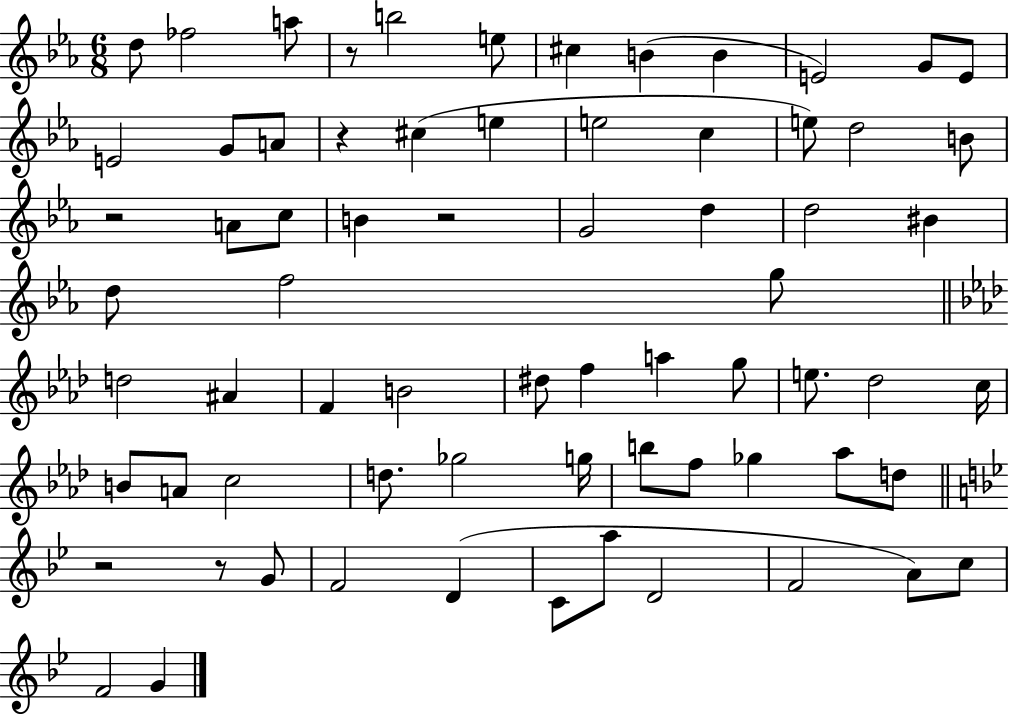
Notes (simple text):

D5/e Fb5/h A5/e R/e B5/h E5/e C#5/q B4/q B4/q E4/h G4/e E4/e E4/h G4/e A4/e R/q C#5/q E5/q E5/h C5/q E5/e D5/h B4/e R/h A4/e C5/e B4/q R/h G4/h D5/q D5/h B#4/q D5/e F5/h G5/e D5/h A#4/q F4/q B4/h D#5/e F5/q A5/q G5/e E5/e. Db5/h C5/s B4/e A4/e C5/h D5/e. Gb5/h G5/s B5/e F5/e Gb5/q Ab5/e D5/e R/h R/e G4/e F4/h D4/q C4/e A5/e D4/h F4/h A4/e C5/e F4/h G4/q